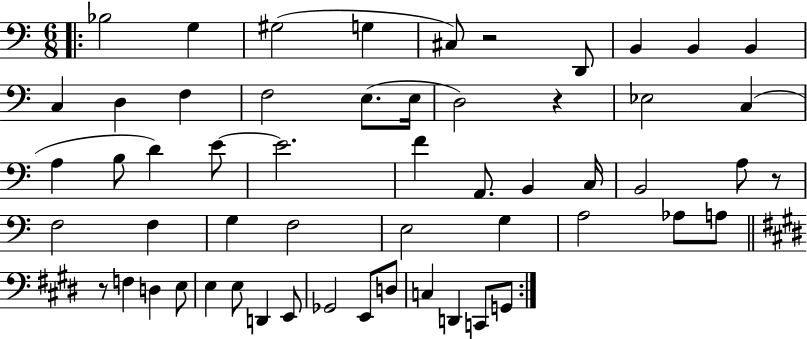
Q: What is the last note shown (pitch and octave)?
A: G2